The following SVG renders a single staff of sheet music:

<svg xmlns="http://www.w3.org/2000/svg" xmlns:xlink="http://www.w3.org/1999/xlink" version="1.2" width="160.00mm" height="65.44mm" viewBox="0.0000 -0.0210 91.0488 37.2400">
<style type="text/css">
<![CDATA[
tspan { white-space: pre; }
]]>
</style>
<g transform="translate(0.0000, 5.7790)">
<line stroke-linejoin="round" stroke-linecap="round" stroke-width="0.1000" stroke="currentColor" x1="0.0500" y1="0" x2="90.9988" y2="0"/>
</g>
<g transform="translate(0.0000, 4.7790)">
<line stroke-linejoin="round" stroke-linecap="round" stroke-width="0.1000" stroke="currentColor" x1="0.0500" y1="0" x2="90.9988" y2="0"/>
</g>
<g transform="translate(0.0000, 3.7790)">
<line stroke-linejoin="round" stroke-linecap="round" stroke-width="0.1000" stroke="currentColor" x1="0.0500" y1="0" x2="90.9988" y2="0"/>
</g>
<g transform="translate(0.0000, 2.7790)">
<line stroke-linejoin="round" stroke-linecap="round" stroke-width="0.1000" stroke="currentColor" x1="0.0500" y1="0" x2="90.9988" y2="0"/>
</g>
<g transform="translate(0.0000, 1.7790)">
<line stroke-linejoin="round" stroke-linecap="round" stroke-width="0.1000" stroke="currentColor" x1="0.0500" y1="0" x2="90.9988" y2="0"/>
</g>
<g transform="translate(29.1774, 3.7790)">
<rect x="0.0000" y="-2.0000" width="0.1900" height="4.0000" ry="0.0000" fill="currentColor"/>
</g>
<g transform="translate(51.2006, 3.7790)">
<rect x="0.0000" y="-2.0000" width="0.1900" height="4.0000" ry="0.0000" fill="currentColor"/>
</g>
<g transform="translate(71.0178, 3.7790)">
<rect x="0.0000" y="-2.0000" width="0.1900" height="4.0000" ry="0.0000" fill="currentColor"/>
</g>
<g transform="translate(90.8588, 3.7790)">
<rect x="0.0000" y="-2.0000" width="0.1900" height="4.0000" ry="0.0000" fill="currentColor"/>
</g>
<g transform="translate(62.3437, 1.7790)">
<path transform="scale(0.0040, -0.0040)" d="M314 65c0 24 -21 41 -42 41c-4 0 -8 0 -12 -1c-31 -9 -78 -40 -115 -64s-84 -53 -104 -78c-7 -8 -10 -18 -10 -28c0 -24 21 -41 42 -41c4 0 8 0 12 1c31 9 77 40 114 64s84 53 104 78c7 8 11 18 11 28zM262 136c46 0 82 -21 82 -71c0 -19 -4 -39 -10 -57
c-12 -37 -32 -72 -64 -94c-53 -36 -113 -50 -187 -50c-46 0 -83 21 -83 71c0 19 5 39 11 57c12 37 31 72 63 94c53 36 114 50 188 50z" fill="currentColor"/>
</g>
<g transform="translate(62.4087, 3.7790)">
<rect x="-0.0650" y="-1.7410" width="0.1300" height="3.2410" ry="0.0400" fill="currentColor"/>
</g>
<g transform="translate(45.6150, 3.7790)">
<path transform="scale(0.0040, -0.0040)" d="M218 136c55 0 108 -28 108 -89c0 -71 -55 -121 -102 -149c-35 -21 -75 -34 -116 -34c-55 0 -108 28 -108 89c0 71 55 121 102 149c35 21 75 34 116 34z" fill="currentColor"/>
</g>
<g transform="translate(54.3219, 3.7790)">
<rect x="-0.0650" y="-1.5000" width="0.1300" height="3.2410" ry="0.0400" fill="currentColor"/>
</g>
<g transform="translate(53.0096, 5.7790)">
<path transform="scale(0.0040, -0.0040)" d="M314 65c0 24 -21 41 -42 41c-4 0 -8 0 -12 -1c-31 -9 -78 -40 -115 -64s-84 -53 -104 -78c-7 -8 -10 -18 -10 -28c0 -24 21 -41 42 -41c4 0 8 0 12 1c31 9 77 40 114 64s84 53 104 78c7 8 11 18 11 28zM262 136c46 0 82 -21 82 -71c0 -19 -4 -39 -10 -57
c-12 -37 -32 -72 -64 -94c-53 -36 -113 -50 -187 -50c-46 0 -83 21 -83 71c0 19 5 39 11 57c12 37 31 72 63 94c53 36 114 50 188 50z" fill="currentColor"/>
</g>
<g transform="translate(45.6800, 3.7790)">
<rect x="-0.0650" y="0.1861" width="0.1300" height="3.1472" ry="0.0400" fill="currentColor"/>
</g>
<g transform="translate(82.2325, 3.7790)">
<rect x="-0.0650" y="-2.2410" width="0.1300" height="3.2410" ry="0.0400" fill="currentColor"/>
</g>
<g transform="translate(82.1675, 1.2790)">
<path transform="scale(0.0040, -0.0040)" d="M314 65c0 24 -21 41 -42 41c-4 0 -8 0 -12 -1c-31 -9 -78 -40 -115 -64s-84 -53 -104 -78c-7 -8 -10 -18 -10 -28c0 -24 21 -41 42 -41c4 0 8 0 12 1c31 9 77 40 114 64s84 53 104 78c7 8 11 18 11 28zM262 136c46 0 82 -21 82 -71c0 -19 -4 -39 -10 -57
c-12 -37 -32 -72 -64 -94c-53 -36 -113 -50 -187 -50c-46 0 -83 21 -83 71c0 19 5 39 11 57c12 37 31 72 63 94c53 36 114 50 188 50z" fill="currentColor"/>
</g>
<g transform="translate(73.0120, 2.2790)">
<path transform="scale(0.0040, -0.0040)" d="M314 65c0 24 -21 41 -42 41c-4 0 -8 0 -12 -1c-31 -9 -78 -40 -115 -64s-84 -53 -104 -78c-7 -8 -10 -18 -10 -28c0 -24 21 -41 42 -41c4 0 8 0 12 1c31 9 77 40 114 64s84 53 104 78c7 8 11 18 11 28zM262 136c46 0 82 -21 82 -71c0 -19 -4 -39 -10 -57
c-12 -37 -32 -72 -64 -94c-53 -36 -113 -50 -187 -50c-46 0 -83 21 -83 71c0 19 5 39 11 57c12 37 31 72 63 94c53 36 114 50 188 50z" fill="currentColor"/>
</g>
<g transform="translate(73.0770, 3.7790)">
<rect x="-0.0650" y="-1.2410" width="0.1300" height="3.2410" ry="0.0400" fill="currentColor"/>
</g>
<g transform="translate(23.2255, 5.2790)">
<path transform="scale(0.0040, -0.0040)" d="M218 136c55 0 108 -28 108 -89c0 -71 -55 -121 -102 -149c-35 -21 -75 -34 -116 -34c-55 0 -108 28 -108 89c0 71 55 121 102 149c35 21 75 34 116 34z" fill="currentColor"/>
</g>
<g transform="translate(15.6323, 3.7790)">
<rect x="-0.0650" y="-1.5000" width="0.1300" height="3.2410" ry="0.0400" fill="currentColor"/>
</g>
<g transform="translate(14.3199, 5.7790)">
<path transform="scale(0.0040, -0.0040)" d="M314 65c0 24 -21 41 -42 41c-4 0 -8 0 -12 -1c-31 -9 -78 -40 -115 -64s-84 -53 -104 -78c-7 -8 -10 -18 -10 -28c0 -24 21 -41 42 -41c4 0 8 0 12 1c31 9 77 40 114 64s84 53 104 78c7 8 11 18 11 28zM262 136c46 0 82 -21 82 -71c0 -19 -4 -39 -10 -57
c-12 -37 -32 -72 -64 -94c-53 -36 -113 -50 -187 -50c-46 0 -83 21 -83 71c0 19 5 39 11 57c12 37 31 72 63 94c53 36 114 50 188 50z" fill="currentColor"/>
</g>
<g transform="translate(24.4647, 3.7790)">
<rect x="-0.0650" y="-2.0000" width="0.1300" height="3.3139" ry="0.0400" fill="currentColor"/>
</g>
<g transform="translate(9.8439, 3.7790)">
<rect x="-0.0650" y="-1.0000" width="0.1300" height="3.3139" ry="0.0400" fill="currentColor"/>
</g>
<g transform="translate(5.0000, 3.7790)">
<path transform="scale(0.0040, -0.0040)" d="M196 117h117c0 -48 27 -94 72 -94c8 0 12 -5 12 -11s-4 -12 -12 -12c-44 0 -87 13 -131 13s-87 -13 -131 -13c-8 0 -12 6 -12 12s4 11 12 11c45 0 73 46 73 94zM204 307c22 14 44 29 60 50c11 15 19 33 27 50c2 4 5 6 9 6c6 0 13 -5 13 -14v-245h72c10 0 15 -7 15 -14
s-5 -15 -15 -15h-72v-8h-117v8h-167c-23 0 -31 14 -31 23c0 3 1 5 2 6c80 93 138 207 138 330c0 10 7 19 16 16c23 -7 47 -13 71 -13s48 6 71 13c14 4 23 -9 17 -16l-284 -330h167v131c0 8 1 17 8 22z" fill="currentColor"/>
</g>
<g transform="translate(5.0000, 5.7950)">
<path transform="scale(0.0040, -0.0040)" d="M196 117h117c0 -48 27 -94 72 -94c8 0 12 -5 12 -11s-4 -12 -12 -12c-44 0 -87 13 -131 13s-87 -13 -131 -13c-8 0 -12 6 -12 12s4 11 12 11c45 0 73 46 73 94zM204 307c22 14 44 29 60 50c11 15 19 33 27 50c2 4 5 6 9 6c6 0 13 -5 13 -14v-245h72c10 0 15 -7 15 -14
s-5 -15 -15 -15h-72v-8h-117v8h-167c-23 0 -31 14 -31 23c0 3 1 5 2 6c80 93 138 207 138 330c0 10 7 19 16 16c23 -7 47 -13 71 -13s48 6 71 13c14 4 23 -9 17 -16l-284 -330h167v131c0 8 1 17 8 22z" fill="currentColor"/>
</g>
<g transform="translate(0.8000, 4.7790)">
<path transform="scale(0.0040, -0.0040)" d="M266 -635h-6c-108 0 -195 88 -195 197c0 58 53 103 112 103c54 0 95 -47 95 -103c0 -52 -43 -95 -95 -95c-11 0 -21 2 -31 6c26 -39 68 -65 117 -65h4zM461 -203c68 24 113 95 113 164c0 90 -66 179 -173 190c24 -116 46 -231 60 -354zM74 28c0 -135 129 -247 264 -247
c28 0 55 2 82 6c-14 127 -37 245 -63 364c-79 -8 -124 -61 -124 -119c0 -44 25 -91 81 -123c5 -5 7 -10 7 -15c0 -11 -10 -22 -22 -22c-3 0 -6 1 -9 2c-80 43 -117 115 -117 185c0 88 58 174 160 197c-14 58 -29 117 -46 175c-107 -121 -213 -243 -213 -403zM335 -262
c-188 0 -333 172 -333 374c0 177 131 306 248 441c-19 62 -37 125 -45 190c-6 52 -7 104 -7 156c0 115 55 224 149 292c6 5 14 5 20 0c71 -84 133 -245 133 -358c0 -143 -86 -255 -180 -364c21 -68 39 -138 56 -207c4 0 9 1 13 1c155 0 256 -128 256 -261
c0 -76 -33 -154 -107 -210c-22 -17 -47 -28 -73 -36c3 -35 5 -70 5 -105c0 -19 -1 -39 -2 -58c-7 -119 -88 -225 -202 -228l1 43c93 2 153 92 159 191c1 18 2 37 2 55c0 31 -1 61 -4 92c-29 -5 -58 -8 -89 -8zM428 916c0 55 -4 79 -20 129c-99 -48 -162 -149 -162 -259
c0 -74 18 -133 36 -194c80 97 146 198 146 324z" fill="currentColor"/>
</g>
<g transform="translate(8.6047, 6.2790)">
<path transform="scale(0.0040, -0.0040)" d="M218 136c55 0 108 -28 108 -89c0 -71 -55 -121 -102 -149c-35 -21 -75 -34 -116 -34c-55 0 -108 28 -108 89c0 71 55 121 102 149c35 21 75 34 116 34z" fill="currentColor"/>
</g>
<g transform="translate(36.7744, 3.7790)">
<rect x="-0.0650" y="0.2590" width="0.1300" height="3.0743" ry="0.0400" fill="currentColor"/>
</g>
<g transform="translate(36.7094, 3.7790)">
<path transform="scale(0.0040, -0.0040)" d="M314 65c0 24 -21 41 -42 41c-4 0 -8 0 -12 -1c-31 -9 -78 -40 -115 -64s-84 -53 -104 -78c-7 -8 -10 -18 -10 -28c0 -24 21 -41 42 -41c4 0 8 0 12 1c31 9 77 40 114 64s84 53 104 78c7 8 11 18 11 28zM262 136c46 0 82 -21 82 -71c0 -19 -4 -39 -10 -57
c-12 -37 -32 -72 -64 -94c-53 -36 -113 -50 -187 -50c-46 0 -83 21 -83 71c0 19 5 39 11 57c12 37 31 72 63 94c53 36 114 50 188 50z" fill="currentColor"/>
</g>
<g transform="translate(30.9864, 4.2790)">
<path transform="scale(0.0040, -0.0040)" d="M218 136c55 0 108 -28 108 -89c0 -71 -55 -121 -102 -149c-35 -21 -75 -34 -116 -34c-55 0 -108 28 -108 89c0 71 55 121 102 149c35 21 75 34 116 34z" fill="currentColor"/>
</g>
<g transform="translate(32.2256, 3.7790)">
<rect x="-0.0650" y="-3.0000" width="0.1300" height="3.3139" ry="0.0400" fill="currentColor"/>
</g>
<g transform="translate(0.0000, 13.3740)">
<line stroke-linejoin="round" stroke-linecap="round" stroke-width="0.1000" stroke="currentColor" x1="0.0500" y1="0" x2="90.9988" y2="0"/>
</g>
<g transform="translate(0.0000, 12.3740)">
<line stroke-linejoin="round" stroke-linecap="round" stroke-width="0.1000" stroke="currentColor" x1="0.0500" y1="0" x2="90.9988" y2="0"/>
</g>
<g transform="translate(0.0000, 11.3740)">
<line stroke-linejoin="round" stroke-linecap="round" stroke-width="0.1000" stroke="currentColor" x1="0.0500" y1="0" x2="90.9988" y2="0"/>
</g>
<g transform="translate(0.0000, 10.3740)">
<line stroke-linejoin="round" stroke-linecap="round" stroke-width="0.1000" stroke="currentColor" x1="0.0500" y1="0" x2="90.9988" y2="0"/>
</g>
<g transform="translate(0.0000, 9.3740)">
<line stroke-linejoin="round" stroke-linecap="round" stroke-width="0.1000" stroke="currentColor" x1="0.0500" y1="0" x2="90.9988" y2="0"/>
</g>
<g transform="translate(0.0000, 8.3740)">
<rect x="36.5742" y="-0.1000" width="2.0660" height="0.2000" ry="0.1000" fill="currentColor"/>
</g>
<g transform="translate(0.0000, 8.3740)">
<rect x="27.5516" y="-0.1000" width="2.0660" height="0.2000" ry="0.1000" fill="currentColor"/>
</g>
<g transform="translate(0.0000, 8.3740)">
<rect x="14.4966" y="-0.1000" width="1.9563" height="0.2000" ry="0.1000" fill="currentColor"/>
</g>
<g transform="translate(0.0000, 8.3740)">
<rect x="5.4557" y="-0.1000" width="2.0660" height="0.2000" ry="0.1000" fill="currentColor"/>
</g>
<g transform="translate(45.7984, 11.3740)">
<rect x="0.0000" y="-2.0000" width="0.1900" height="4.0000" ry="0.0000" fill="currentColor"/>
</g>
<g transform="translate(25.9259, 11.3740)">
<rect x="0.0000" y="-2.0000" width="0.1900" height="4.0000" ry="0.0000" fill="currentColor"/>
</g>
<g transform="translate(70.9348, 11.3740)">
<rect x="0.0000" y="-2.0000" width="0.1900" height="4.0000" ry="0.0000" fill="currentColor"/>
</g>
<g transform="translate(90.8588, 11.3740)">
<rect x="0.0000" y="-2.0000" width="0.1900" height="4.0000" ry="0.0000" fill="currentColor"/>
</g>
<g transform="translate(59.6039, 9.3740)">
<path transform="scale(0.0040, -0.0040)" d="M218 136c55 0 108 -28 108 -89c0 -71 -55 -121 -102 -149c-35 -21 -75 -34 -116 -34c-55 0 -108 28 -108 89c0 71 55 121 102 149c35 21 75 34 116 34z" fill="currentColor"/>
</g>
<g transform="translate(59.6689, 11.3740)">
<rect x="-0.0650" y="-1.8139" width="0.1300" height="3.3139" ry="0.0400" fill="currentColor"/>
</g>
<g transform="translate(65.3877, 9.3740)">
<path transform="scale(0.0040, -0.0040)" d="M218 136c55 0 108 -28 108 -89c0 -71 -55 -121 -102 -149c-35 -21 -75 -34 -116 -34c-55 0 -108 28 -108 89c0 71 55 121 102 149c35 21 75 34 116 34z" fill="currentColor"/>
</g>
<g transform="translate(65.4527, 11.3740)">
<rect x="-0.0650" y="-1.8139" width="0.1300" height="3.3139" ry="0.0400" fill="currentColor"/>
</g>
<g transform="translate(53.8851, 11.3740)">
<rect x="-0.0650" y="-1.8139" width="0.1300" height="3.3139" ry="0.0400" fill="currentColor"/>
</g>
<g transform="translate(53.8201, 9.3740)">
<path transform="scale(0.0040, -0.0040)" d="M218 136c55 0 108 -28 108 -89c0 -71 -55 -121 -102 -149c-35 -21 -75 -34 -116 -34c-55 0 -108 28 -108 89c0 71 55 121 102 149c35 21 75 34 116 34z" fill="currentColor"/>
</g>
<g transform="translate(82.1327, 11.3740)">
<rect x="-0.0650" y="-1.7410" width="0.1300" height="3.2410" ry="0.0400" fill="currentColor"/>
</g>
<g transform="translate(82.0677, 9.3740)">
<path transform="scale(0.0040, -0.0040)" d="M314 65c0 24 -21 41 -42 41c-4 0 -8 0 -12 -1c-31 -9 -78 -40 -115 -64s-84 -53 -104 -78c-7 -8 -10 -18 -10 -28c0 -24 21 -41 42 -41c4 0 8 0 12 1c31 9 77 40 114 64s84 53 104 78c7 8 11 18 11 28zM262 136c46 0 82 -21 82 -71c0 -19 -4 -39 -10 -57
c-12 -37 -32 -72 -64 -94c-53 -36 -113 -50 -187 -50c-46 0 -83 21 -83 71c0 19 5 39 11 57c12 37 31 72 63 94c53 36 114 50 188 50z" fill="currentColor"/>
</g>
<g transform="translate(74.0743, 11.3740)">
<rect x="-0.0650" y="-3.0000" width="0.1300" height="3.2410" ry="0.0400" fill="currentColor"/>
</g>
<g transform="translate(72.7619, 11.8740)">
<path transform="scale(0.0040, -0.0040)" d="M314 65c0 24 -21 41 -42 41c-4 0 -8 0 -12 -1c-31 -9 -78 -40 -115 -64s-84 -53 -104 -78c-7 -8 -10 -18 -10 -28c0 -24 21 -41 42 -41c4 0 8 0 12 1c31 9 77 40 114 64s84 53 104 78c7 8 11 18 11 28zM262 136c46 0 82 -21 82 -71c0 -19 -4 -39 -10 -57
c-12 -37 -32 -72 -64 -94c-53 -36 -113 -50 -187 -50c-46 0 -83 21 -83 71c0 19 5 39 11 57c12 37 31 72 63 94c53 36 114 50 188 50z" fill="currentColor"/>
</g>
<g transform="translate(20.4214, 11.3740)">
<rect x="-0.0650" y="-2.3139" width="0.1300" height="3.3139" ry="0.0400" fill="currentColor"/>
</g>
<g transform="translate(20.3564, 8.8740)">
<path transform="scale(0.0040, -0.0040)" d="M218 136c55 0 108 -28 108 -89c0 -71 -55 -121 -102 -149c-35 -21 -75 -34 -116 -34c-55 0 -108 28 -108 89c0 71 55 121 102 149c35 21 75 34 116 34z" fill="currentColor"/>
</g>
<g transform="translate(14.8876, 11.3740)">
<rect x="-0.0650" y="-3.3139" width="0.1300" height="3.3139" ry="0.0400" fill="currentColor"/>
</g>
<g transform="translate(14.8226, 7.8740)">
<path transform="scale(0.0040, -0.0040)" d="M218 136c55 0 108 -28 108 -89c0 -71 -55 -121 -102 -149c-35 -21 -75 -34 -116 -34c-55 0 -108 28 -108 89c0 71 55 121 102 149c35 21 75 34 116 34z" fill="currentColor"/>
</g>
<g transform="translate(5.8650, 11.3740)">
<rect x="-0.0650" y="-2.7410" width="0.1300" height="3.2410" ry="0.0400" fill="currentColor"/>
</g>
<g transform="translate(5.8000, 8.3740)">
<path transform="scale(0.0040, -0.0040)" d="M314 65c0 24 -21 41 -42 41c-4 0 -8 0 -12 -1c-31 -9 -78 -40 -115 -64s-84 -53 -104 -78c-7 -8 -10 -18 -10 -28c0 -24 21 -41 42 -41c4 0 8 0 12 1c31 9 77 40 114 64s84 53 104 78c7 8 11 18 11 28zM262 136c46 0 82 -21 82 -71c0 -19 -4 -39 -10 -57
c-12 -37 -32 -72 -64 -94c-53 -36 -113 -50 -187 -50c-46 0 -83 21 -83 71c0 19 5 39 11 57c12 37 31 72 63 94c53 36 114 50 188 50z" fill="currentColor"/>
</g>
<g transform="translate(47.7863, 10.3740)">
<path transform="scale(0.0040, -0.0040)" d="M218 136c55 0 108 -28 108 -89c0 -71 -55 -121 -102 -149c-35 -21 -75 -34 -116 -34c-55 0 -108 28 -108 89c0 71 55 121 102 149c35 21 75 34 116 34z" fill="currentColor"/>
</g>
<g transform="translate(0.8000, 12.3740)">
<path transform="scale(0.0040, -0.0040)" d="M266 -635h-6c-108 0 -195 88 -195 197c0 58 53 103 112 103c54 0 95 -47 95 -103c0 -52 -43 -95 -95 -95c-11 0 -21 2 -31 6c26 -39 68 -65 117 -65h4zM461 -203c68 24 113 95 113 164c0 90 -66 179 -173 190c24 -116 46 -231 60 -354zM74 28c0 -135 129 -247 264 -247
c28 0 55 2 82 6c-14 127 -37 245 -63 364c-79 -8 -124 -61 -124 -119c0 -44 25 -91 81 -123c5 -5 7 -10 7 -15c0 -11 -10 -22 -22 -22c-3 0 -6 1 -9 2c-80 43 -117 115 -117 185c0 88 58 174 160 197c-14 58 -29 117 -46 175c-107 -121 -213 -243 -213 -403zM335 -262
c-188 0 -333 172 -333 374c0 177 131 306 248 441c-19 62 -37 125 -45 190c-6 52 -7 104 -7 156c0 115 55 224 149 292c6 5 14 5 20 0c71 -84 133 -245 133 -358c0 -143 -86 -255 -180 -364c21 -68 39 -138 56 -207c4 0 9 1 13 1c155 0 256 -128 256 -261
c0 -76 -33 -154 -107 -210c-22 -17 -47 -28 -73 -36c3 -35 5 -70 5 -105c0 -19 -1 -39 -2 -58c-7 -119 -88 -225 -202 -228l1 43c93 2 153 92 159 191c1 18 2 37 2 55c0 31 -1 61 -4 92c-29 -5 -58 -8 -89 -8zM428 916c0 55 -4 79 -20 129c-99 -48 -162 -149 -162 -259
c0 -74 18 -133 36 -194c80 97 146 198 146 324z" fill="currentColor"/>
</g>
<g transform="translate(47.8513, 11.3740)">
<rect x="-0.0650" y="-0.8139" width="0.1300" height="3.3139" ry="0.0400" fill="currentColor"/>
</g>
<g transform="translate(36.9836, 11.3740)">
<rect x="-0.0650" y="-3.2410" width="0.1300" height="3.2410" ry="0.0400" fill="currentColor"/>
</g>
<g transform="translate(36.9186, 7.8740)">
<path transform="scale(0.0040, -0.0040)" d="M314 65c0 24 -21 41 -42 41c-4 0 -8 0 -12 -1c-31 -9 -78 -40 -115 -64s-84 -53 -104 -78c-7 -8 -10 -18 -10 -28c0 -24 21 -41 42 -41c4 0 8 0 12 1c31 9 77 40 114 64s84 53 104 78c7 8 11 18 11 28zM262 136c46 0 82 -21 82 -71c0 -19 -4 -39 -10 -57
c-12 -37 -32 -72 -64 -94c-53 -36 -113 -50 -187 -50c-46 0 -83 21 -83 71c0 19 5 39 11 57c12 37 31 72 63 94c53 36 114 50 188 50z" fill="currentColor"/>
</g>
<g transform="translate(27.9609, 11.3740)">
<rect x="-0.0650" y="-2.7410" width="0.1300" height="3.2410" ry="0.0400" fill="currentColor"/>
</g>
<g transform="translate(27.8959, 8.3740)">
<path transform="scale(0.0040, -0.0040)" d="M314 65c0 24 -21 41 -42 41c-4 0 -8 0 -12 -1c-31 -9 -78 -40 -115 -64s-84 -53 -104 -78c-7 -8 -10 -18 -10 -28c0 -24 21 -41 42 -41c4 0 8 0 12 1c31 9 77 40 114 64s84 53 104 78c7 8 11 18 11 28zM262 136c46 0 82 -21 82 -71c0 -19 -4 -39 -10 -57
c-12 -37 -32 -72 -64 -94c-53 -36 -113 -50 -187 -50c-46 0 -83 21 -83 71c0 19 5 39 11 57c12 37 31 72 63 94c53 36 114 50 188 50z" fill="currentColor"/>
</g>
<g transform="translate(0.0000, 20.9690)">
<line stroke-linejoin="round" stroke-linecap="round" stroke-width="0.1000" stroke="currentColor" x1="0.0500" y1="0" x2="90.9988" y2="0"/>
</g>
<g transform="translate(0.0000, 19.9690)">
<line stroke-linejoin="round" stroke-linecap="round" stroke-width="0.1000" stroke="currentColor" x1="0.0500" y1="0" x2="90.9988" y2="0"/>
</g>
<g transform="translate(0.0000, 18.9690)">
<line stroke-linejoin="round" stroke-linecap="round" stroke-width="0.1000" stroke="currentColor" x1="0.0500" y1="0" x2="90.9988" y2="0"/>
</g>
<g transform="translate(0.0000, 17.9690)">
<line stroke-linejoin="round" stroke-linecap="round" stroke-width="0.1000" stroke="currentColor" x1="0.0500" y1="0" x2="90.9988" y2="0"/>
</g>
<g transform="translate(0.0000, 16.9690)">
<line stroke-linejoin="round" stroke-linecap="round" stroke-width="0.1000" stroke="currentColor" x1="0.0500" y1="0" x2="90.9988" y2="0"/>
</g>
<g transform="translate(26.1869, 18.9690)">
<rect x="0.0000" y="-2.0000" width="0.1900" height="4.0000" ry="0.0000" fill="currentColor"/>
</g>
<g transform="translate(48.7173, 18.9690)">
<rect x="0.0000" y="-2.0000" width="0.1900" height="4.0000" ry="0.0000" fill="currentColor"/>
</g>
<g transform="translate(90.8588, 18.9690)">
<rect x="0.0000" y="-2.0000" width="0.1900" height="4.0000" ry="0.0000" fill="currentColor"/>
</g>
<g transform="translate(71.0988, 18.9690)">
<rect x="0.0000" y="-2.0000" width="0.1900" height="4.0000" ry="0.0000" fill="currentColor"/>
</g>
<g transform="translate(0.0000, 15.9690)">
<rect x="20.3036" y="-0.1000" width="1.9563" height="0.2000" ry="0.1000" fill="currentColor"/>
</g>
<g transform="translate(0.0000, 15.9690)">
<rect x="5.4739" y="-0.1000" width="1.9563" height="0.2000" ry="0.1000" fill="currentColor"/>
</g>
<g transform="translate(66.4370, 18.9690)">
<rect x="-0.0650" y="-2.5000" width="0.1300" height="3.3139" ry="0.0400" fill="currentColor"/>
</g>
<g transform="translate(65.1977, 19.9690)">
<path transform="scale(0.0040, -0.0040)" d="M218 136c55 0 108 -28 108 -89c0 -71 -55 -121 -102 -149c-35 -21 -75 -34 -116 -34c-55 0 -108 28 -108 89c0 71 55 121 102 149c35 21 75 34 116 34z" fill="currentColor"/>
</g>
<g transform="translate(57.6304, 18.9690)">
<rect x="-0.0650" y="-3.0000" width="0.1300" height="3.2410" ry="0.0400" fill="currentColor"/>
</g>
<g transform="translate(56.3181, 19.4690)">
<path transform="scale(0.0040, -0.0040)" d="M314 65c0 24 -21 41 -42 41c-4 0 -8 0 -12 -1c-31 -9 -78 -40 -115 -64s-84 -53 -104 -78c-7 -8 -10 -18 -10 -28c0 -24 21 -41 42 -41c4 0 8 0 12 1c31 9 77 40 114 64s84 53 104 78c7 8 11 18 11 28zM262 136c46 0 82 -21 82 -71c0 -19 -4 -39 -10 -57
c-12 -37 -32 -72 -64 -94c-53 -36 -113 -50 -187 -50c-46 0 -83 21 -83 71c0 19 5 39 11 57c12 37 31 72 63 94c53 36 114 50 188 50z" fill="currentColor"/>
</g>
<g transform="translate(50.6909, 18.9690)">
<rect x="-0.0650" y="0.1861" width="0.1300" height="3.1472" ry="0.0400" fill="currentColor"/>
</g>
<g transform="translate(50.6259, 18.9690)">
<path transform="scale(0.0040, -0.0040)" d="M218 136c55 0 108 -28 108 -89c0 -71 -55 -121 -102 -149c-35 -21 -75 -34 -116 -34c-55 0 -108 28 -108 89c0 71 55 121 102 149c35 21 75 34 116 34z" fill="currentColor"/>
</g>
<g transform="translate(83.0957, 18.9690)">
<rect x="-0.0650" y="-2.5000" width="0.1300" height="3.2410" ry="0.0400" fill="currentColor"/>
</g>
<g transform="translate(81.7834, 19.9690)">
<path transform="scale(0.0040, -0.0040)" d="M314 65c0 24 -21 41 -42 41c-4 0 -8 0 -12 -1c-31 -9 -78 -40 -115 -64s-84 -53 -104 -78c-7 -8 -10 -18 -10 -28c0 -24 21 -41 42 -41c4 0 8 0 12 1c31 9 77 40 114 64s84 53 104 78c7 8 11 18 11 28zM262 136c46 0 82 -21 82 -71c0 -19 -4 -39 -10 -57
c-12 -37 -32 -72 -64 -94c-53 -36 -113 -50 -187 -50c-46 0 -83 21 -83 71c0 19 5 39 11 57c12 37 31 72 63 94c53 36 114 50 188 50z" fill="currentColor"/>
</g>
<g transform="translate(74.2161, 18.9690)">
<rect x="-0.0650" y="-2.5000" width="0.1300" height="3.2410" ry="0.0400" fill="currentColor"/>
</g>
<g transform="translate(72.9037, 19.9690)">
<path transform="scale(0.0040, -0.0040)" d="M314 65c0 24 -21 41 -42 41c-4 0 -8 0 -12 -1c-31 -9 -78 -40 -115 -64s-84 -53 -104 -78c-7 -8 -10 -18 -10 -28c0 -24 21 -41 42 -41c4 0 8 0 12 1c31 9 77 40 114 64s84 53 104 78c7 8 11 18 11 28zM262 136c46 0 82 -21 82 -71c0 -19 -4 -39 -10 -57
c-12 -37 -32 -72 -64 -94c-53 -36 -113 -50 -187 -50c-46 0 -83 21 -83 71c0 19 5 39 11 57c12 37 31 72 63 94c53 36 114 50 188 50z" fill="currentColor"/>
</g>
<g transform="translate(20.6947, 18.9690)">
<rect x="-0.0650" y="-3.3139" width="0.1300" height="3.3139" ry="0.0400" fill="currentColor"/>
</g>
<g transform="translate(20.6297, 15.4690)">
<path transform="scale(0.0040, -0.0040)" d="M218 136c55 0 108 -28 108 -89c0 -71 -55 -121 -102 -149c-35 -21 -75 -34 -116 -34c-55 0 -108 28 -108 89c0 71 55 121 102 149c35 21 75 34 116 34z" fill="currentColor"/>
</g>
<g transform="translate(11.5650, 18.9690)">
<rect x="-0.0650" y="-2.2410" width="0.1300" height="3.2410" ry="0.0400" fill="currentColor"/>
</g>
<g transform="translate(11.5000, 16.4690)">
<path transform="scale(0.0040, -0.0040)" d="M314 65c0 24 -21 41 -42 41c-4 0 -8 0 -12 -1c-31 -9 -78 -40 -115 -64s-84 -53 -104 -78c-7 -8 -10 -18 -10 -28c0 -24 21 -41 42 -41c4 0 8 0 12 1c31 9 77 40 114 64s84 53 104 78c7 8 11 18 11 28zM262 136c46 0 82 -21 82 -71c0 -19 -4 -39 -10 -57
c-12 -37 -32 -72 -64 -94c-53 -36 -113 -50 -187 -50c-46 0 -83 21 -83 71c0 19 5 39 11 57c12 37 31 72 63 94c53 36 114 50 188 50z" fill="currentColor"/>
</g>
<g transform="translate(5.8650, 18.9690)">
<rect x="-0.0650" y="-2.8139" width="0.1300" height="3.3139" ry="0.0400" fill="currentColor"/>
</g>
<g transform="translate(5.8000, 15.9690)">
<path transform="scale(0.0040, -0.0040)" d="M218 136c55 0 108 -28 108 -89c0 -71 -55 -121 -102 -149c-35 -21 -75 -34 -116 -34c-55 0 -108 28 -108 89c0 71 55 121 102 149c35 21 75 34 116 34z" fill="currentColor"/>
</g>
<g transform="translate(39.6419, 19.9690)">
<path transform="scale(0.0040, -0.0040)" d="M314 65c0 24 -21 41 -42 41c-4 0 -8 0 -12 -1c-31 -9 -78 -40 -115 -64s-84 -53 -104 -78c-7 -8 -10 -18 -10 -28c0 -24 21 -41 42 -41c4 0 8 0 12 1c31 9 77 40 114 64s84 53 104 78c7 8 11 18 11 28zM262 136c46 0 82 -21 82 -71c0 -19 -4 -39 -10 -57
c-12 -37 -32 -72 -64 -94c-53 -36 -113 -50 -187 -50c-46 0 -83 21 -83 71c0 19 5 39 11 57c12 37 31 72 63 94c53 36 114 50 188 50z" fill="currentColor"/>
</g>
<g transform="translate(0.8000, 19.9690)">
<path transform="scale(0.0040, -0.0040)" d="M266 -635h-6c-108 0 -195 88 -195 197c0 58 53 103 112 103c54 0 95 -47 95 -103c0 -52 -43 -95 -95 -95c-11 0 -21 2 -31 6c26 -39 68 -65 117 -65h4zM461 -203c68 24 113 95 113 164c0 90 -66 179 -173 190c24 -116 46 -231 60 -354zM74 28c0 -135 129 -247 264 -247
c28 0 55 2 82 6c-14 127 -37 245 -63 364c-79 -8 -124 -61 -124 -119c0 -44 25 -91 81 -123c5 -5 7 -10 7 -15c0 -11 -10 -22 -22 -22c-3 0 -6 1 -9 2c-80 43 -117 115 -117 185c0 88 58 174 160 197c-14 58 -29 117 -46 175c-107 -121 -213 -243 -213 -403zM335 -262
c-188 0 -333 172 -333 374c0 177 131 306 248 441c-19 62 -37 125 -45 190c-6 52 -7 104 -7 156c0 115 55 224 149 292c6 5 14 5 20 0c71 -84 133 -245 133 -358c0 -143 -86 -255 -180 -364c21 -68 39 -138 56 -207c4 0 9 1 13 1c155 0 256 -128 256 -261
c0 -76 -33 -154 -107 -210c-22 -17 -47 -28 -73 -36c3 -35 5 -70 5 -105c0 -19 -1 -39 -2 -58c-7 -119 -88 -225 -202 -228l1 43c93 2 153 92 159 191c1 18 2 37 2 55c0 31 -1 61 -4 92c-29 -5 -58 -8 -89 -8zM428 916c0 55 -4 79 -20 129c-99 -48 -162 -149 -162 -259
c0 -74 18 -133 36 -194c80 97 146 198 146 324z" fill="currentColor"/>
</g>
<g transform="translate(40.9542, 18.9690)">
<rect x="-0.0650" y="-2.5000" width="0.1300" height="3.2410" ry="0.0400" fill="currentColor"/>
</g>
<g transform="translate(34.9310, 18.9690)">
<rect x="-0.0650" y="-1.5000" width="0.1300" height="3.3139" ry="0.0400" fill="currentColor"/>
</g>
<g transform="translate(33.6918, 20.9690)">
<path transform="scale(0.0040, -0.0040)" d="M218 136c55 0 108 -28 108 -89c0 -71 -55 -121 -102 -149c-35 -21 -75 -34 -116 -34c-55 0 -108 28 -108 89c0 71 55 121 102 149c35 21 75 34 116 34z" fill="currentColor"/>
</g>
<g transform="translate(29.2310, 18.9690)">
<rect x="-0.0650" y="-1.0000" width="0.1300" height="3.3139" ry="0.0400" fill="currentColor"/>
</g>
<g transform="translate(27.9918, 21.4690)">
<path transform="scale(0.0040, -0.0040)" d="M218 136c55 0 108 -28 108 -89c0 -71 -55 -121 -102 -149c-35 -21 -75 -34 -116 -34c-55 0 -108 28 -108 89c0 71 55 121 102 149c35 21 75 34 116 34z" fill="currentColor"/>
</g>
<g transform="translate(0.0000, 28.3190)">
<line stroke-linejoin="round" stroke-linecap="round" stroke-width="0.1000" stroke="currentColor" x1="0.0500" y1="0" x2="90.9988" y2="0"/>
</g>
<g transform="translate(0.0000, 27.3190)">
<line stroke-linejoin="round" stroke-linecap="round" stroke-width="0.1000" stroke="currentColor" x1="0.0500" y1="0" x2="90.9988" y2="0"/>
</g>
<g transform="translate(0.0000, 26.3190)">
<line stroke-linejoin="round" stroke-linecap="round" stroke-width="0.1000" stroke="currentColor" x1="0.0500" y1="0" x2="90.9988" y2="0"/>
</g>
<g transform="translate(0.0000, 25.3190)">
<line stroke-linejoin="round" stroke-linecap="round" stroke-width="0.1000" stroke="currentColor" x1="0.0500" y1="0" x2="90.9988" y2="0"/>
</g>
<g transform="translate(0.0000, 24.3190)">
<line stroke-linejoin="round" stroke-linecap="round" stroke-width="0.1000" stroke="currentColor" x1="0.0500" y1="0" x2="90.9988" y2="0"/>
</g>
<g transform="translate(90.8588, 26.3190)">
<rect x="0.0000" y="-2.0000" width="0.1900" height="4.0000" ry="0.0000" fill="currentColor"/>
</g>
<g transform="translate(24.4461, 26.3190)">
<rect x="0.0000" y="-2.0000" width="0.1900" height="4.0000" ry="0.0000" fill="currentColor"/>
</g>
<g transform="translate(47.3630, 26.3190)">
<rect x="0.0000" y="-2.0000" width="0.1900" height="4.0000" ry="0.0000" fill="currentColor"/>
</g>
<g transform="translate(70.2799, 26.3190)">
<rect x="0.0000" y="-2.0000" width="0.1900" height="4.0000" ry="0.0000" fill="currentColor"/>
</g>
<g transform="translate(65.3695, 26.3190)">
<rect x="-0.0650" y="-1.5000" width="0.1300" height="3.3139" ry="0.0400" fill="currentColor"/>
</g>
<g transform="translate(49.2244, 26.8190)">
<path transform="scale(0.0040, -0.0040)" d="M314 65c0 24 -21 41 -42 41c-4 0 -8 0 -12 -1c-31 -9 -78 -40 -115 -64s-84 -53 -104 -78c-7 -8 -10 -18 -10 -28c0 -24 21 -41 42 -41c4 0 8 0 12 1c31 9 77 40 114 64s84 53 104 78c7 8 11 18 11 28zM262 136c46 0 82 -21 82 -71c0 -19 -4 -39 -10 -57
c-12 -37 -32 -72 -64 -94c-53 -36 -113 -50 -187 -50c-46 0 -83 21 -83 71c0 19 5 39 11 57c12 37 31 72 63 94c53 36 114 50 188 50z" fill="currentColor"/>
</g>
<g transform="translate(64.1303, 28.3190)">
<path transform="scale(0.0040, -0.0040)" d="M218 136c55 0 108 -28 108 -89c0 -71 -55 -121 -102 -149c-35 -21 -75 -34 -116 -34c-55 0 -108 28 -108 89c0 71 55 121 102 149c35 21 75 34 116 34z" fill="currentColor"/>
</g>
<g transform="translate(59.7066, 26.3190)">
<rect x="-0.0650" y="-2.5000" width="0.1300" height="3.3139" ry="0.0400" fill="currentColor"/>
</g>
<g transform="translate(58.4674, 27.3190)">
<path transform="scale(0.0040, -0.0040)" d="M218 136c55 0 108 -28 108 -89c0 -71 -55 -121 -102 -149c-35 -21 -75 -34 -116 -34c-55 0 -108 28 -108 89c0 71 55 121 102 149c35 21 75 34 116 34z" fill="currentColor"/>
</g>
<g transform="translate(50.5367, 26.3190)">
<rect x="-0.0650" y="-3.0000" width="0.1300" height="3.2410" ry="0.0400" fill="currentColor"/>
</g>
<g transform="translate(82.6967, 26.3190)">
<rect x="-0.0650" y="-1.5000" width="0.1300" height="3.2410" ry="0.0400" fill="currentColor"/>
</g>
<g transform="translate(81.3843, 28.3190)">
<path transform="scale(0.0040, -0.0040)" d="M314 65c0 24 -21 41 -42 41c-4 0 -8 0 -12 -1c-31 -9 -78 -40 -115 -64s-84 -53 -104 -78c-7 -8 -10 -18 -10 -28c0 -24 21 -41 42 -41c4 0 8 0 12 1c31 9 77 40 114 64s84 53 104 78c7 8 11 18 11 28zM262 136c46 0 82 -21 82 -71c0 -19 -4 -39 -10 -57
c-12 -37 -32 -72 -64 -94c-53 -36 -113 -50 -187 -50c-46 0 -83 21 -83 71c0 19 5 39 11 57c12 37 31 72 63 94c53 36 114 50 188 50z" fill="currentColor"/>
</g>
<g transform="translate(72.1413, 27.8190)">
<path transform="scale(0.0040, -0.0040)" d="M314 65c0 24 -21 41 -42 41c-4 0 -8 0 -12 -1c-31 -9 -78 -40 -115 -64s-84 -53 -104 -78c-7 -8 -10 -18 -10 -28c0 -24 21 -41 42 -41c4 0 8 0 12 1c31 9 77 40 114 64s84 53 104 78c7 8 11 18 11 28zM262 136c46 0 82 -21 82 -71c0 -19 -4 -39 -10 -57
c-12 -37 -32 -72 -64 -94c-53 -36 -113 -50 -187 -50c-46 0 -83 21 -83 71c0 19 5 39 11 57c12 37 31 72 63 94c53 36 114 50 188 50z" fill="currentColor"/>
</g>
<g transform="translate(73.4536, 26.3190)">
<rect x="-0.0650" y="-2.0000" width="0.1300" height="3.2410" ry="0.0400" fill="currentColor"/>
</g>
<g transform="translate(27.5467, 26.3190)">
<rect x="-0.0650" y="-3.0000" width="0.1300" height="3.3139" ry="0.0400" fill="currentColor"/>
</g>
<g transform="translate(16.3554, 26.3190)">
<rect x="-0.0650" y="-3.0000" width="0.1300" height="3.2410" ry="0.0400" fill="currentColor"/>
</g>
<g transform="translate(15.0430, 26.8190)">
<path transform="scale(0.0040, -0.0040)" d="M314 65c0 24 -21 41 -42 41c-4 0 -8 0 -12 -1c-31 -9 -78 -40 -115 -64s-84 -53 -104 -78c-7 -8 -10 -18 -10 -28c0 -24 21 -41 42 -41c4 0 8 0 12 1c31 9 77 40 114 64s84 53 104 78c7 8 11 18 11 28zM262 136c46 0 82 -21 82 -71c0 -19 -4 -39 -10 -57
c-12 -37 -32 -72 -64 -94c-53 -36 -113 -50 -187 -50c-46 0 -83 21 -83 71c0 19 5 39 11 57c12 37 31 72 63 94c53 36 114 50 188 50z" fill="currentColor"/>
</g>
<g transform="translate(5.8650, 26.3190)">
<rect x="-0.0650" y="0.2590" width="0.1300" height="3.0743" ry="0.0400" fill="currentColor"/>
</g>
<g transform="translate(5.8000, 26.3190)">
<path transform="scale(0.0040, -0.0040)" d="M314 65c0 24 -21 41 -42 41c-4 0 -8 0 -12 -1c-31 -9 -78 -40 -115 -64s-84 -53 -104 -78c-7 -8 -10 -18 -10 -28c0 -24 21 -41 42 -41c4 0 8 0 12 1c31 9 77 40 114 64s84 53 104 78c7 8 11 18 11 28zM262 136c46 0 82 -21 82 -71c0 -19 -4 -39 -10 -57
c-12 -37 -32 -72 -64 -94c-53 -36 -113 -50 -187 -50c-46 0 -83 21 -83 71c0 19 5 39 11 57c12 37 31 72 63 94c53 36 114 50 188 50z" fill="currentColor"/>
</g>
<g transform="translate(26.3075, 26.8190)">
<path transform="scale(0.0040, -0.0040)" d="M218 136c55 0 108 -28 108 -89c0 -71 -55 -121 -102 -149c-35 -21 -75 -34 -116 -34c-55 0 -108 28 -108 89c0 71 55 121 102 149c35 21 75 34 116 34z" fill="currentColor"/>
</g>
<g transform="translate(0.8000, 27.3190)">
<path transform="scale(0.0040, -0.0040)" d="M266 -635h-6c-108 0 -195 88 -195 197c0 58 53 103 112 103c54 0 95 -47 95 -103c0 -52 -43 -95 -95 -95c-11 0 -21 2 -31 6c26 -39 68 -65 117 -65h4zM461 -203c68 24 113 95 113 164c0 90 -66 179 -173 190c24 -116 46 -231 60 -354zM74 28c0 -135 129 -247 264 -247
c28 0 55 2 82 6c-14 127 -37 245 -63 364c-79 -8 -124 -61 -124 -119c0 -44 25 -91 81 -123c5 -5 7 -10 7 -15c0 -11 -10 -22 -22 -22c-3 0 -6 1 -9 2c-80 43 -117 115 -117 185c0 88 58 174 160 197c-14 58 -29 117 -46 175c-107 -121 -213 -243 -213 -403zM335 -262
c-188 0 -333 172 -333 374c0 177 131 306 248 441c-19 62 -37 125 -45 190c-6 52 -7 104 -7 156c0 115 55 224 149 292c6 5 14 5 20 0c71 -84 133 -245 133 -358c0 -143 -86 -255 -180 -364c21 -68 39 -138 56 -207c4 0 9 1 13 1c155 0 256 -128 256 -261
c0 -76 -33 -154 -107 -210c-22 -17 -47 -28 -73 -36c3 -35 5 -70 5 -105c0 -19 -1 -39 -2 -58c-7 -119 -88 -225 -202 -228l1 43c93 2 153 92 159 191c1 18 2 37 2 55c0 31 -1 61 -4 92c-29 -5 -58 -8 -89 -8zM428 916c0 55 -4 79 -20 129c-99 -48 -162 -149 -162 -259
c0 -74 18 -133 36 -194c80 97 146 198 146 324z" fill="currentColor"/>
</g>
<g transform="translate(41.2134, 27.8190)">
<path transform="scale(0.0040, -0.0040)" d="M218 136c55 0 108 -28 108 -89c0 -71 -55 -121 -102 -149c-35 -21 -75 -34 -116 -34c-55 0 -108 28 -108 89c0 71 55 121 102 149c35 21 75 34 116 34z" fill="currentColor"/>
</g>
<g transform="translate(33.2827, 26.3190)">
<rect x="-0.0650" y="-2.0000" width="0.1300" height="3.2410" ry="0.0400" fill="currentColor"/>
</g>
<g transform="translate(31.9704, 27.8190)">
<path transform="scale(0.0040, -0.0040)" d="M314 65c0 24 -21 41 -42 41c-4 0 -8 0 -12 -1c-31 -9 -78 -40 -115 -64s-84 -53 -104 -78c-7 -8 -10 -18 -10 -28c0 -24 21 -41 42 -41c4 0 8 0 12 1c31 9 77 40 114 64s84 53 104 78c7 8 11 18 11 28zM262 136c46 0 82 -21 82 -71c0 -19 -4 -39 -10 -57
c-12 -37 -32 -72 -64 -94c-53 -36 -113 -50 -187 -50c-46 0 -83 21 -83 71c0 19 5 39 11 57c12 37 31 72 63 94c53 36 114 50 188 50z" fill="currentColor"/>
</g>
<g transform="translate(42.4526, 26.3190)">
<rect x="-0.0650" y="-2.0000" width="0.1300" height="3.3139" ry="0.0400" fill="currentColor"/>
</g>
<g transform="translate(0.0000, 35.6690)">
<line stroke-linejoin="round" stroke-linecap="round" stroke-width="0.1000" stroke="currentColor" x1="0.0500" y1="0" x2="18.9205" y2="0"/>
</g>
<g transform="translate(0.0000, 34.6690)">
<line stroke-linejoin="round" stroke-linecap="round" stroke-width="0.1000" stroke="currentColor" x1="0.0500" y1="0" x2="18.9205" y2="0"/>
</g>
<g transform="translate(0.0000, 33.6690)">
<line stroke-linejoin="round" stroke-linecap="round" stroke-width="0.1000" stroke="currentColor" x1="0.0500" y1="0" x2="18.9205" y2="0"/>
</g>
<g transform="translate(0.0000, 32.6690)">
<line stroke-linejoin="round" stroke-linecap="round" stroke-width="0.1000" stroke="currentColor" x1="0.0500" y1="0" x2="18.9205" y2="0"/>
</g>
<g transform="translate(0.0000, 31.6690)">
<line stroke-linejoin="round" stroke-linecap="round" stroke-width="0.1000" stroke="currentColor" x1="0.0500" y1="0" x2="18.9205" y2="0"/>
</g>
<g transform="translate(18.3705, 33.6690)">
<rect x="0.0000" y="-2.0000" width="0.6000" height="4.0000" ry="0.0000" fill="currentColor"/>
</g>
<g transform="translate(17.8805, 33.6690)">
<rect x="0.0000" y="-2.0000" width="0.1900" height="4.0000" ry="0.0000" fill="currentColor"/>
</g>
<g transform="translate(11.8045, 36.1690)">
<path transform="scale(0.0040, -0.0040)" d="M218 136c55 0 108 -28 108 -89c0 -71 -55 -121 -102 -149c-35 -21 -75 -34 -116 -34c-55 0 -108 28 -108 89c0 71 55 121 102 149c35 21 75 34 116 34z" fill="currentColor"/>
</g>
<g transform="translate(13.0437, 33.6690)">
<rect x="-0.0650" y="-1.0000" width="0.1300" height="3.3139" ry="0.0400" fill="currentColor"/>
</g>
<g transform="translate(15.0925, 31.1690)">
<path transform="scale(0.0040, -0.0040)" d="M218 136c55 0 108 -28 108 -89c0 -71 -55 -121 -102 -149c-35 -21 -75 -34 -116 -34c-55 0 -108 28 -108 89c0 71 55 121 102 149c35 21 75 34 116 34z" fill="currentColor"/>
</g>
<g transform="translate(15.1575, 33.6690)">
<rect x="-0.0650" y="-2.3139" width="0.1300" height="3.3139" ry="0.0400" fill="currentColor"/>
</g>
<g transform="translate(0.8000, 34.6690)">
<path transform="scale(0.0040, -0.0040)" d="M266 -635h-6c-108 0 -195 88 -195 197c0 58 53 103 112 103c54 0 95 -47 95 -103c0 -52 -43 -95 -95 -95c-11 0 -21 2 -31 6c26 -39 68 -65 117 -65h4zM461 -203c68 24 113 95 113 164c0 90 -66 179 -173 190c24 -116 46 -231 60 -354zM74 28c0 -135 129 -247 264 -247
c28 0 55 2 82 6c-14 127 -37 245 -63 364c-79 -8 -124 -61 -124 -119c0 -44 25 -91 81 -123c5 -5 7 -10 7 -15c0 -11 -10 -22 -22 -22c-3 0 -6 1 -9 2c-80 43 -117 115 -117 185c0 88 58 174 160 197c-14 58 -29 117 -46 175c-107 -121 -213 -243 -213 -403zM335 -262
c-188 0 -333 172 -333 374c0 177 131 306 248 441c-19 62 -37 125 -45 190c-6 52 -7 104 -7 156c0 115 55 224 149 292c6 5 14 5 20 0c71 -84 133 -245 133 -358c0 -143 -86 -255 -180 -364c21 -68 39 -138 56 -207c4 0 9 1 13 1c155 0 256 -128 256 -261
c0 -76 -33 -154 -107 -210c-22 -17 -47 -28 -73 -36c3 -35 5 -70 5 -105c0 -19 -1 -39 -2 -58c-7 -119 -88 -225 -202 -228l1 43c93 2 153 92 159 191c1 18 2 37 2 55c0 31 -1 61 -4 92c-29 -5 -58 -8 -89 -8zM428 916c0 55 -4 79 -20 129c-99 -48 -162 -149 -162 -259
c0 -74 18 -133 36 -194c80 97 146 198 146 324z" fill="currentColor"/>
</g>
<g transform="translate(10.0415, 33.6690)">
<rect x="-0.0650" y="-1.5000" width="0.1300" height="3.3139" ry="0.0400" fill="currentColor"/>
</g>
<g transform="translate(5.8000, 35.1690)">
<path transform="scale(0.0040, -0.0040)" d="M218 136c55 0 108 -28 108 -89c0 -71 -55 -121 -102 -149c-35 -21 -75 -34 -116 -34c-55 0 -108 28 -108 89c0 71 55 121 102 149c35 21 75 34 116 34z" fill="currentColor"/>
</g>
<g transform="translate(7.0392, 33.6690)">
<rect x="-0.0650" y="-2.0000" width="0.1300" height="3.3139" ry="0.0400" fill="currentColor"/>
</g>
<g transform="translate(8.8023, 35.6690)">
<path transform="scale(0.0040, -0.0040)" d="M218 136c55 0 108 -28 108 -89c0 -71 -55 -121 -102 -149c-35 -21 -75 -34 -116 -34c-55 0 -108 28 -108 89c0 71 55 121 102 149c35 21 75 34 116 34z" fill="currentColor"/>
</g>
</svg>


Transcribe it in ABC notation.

X:1
T:
M:4/4
L:1/8
K:C
D2 E4 F2 | A2 B4 B2 | E4 f4 | e4 g4 |
a4 b2 g2 | a4 b4 | d2 f2 f2 f2 | A4 f4 |
a2 g4 b2 | D2 E2 G4 | B2 A4 G2 | G4 G4 |
B4 A4 | A2 F4 F2 | A4 G2 E2 | F4 E4 |
F2 E2 D2 g2 |]